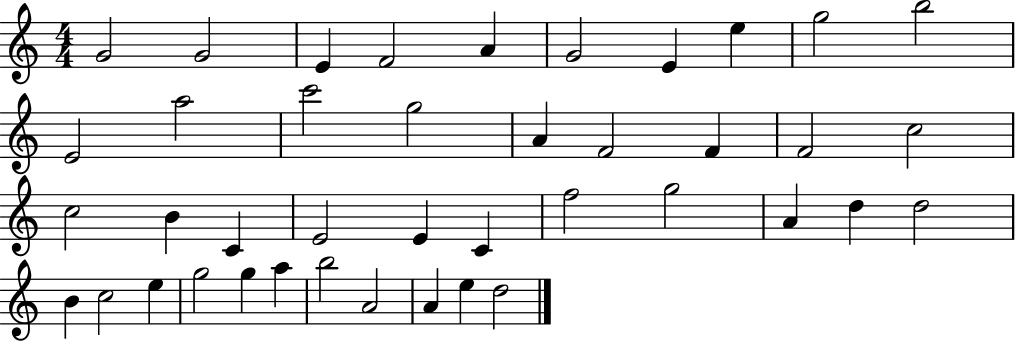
G4/h G4/h E4/q F4/h A4/q G4/h E4/q E5/q G5/h B5/h E4/h A5/h C6/h G5/h A4/q F4/h F4/q F4/h C5/h C5/h B4/q C4/q E4/h E4/q C4/q F5/h G5/h A4/q D5/q D5/h B4/q C5/h E5/q G5/h G5/q A5/q B5/h A4/h A4/q E5/q D5/h